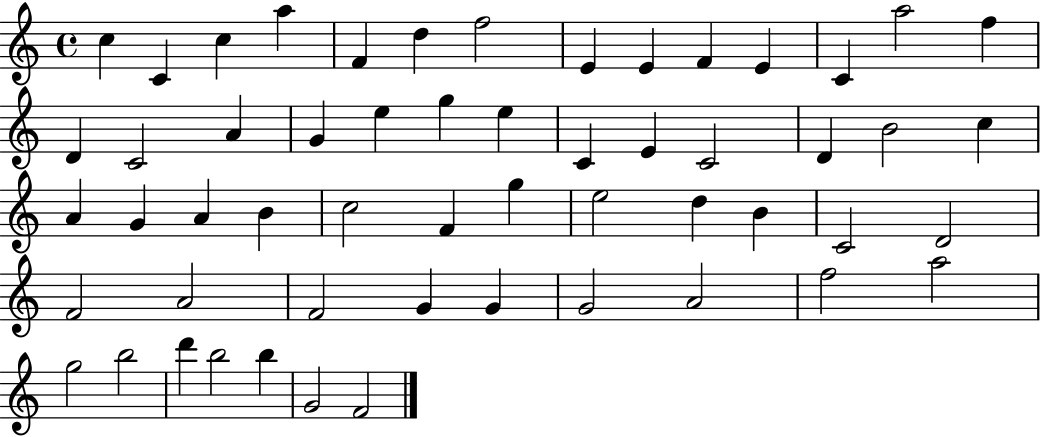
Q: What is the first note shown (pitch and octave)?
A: C5